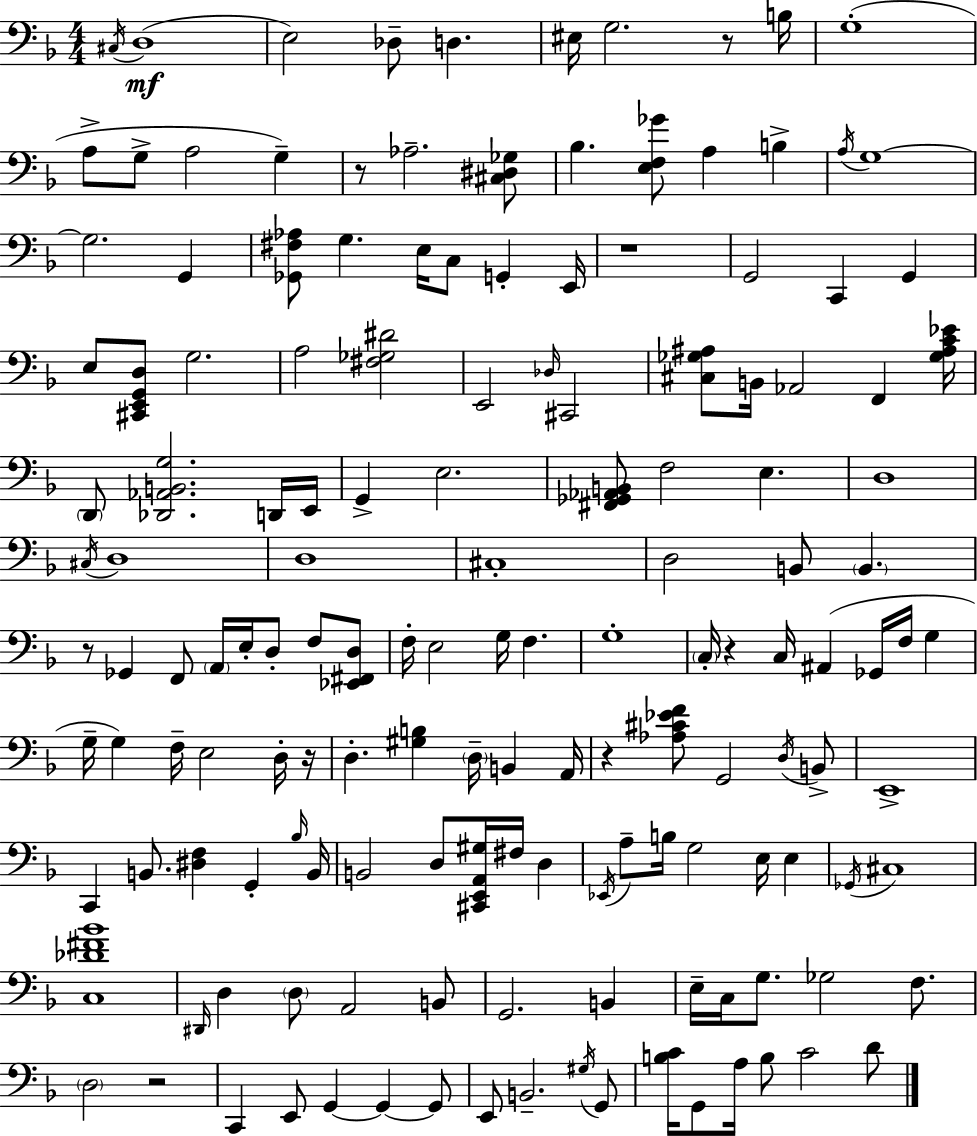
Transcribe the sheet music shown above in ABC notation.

X:1
T:
M:4/4
L:1/8
K:F clef=bass
{/^C,/2} (!mf!D,8 | E,4) !tenuto!_D, =D,3 | ^E,/2 G,6 z =B,/2 | (.G,8 |
!accent!A, !accent!G, A,4 !tenuto!G,2) | z !tenuto!_A,6 [^C,^D,_G,] | B,3 [E,F,_G] A,2 !accent!=B,2 | {/A,/2} G,8- |
G,6 G,,2 | [_G,,^F,_A,] =G,3 E,/2 C, .=G,,2 E,,/2 | z8 | G,,4 C,,2 G,,2 |
E, [^C,,E,,G,,D,] G,6 | A,4 [^F,_G,^D]4 | E,,4 {_D,/2} ^C,,4 | [^C,_G,^A,] =B,,/2 _A,,4 F,,2 [_G,^A,=C_E]/2 |
D,, [_D,,_A,,=B,,G,]6 =D,,/2 E,,/2 | !accent!G,,2 E,6 | [^F,,_G,,_A,,=B,,] =F,4 E,3 | D,8 |
{/^C,/2} D,8 | D,8 | .^C,8 | D,4 =B,, =B,,3 |
z _G,,2 F,, A,,/2 .E,/2 .D, F, [_E,,^F,,D,] | .F,/2 E,4 G,/2 F,3 | .G,8 | .C,/2 z2 C,/2 (^A,,2 _G,,/2 F,/2 =G,2 |
!tenuto!G,/2 G,2) !tenuto!F,/2 E,4 .D,/2 z/2 | .D,3 [^G,=B,]2 !tenuto!D,/2 =B,,2 A,,/2 | z2 [_A,^C_EF] G,,4 {/D,/2} !accent!=B,, | !accent!E,,8 |
C,,2 =B,,3/2 [^D,F,]2 .G,,2 {_B,/2} =B,,/2 | =B,,4 D, [^C,,E,,A,,^G,]/2 ^F,/2 D,2 | {/_E,,/2} !tenuto!A, =B,/2 G,4 =E,/2 =E,2 | {/_G,,/2} ^C,8 |
[C,_D^FB]8 | {^D,,/2} =D,2 =D, A,,4 =B,, | G,,6 =B,,2 | !tenuto!E,/2 C,/2 G,3/2 _G,4 F,3/2 |
D,4 z4 | C,,2 E,, G,,2- G,,2- G,, | E,, !tenuto!=B,,6 {/^G,/2} =G,, | [=B,C]/2 G,, A,/2 =B, C4 D |]